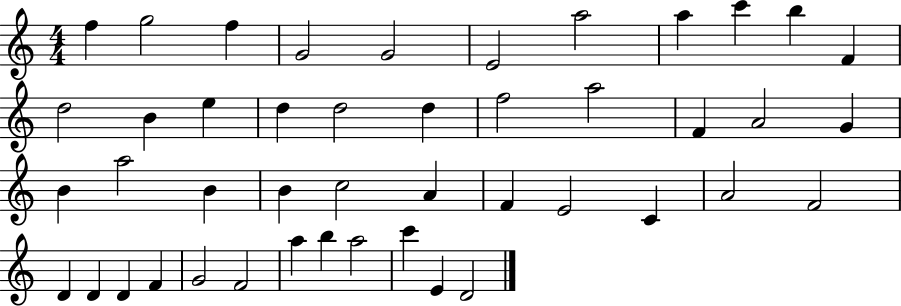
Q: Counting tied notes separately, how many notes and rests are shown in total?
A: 45